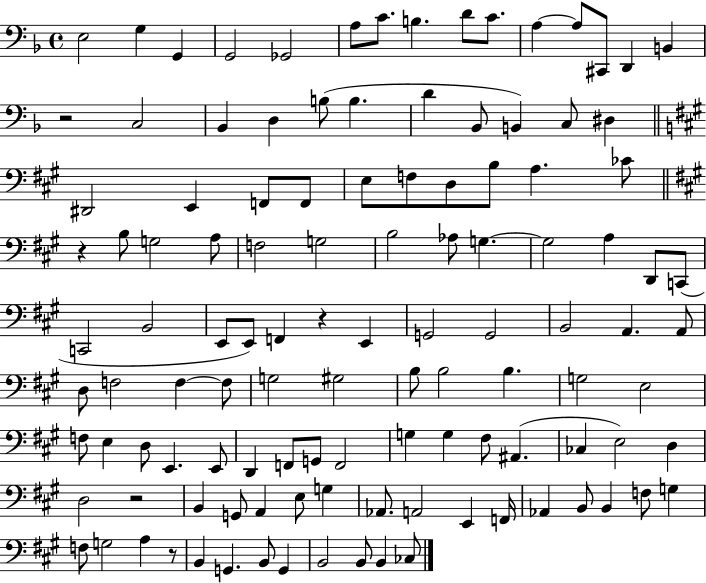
E3/h G3/q G2/q G2/h Gb2/h A3/e C4/e. B3/q. D4/e C4/e. A3/q A3/e C#2/e D2/q B2/q R/h C3/h Bb2/q D3/q B3/e B3/q. D4/q Bb2/e B2/q C3/e D#3/q D#2/h E2/q F2/e F2/e E3/e F3/e D3/e B3/e A3/q. Cb4/e R/q B3/e G3/h A3/e F3/h G3/h B3/h Ab3/e G3/q. G3/h A3/q D2/e C2/e C2/h B2/h E2/e E2/e F2/q R/q E2/q G2/h G2/h B2/h A2/q. A2/e D3/e F3/h F3/q F3/e G3/h G#3/h B3/e B3/h B3/q. G3/h E3/h F3/e E3/q D3/e E2/q. E2/e D2/q F2/e G2/e F2/h G3/q G3/q F#3/e A#2/q. Cb3/q E3/h D3/q D3/h R/h B2/q G2/e A2/q E3/e G3/q Ab2/e. A2/h E2/q F2/s Ab2/q B2/e B2/q F3/e G3/q F3/e G3/h A3/q R/e B2/q G2/q. B2/e G2/q B2/h B2/e B2/q Cb3/e